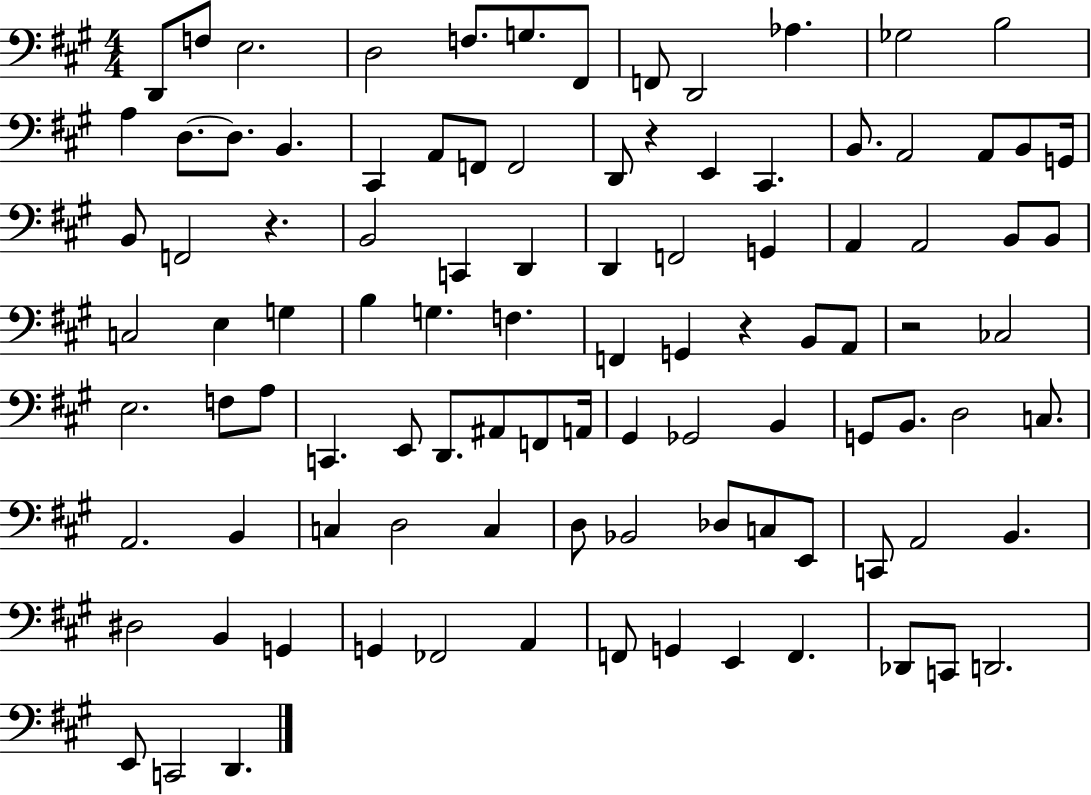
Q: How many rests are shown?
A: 4